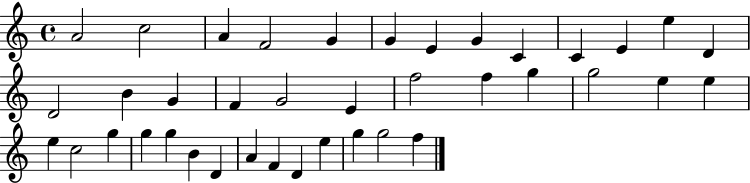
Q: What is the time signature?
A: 4/4